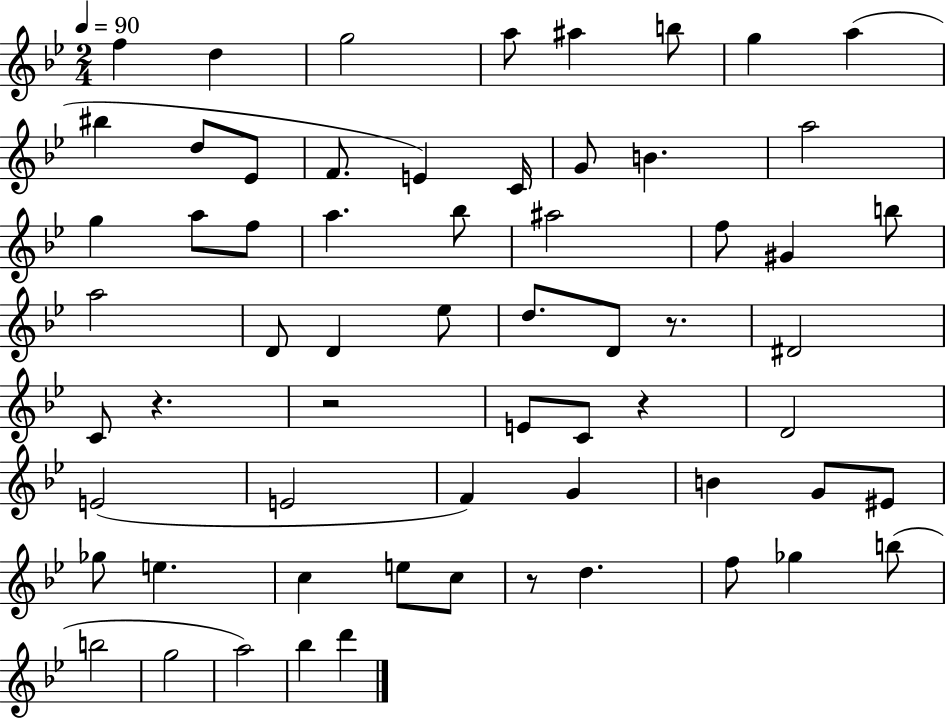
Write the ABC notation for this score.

X:1
T:
M:2/4
L:1/8
Q:1/4=90
K:Bb
f2 d2 | g4 | a ^a2 =b | g2 (a2 |
^b2 d E | F3/2 =E2) C/2 | G =B3 | a4 |
g2 a f | a3 b | ^a4 | f ^G2 =b |
a4 | D D2 e | d3/2 D z3/2 | ^D4 |
C z3 | z4 | =E C z2 | D4 |
(=E4 | =E4 | F2) G2 | =B2 G ^E |
_g =e3 | c2 =e c | z d3 | f _g2 (=b |
=b4 | g4 | a4) | b2 d'2 |]